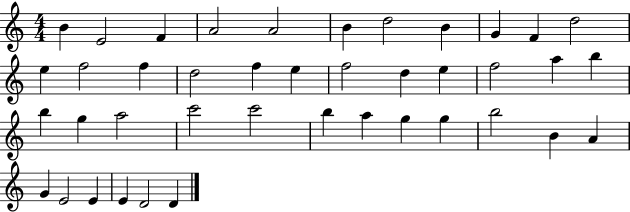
B4/q E4/h F4/q A4/h A4/h B4/q D5/h B4/q G4/q F4/q D5/h E5/q F5/h F5/q D5/h F5/q E5/q F5/h D5/q E5/q F5/h A5/q B5/q B5/q G5/q A5/h C6/h C6/h B5/q A5/q G5/q G5/q B5/h B4/q A4/q G4/q E4/h E4/q E4/q D4/h D4/q